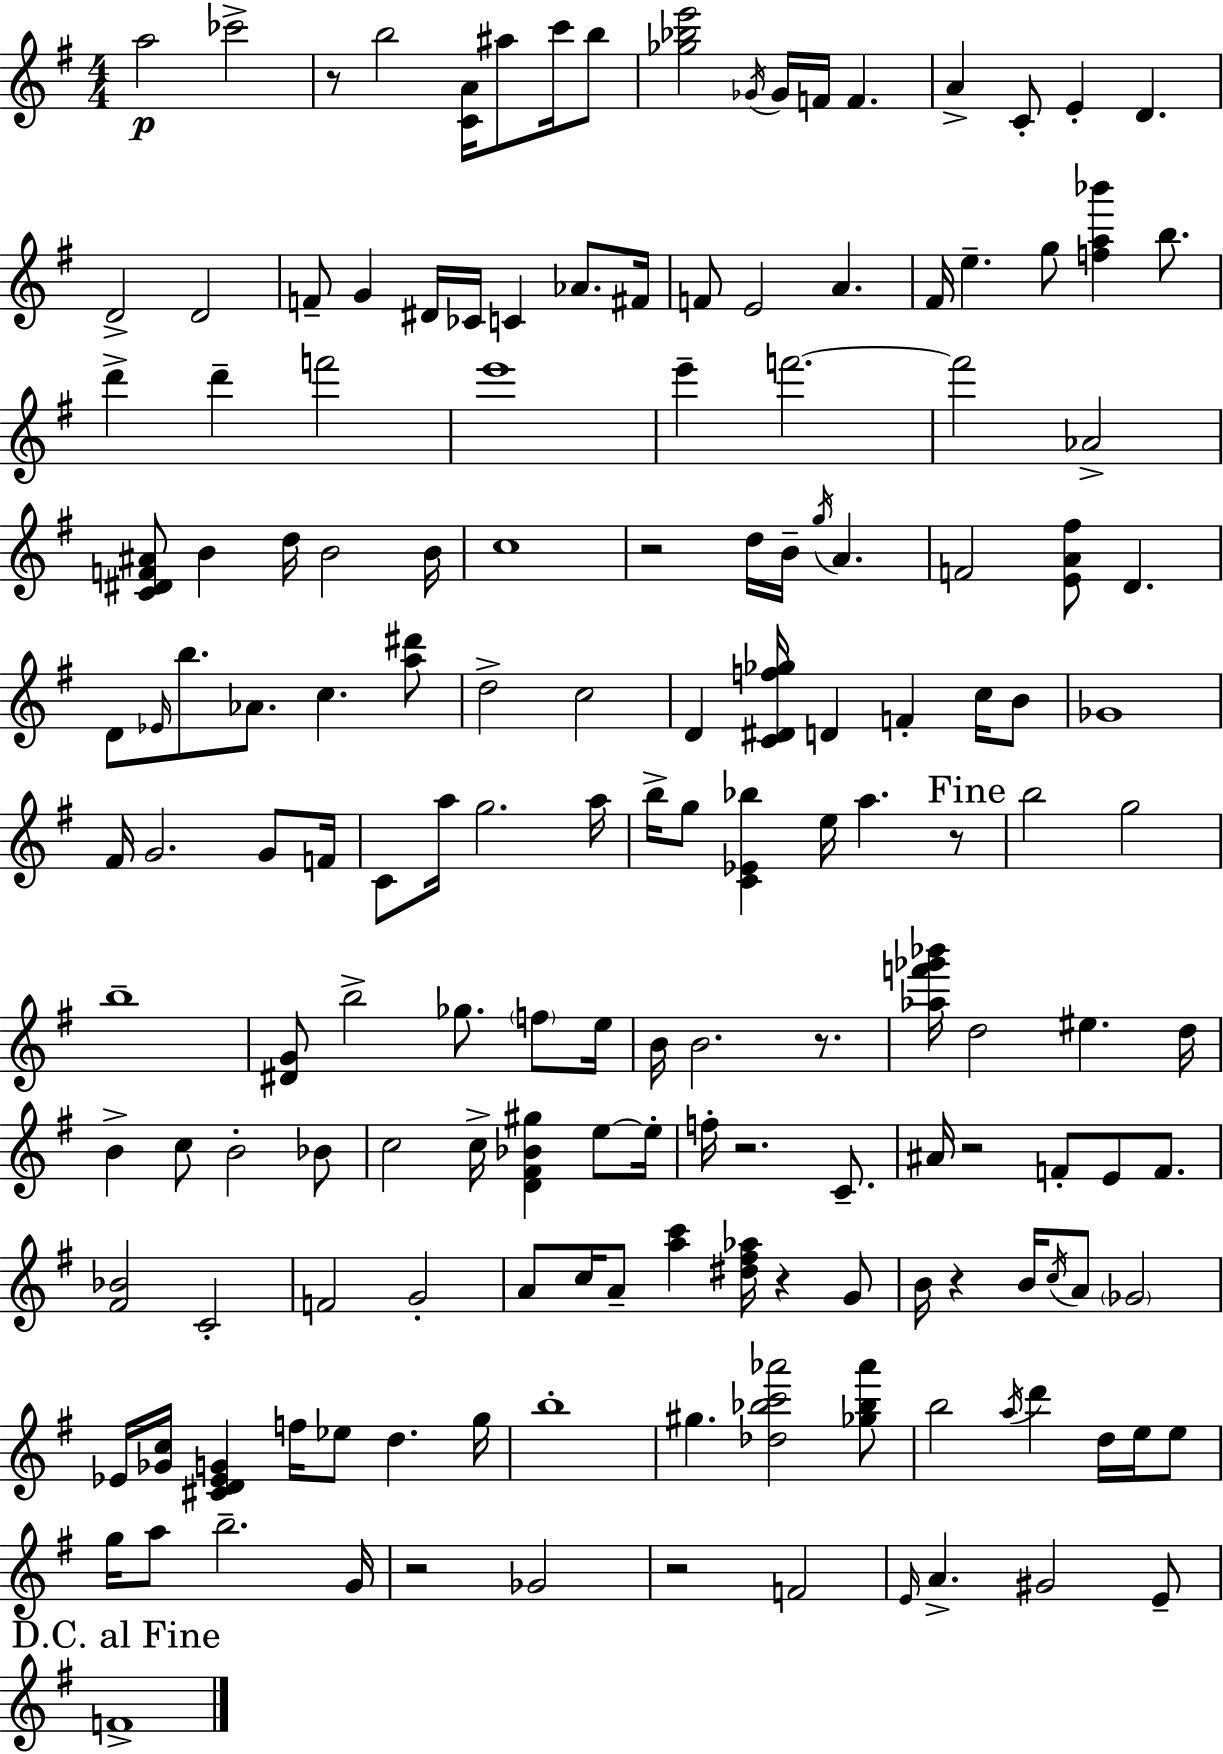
{
  \clef treble
  \numericTimeSignature
  \time 4/4
  \key g \major
  a''2\p ces'''2-> | r8 b''2 <c' a'>16 ais''8 c'''16 b''8 | <ges'' bes'' e'''>2 \acciaccatura { ges'16 } ges'16 f'16 f'4. | a'4-> c'8-. e'4-. d'4. | \break d'2-> d'2 | f'8-- g'4 dis'16 ces'16 c'4 aes'8. fis'16 | f'8 e'2 a'4. | fis'16 e''4.-- g''8 <f'' a'' bes'''>4 b''8. | \break d'''4-> d'''4-- f'''2 | e'''1 | e'''4-- f'''2.~ | f'''2 aes'2-> | \break <c' dis' f' ais'>8 b'4 d''16 b'2 b'16 | c''1 | r2 d''16 b'16-- \acciaccatura { g''16 } a'4. | f'2 <e' a' fis''>8 d'4. | \break d'8 \grace { ees'16 } b''8. aes'8. c''4. <a'' dis'''>8 | d''2-> c''2 | d'4 <c' dis' f'' ges''>16 d'4 f'4-. c''16 b'8 | ges'1 | \break fis'16 g'2. g'8 f'16 | c'8 a''16 g''2. a''16 | b''16-> g''8 <c' ees' bes''>4 e''16 a''4. r8 | \once \override Score.RehearsalMark.break-visibility = #begin-of-line-invisible \once \override Score.RehearsalMark.self-alignment-X = #RIGHT \mark "Fine" b''2 g''2 | \break b''1-- | <dis' g'>8 b''2-> ges''8. \parenthesize f''8 e''16 | b'16 b'2. r8. | <aes'' f''' ges''' bes'''>16 d''2 eis''4. d''16 | \break b'4-> c''8 b'2-. bes'8 | c''2 c''16-> <d' fis' bes' gis''>4 e''8~ e''16-. | f''16-. r2. c'8.-- | ais'16 r2 f'8-. e'8 f'8. | \break <fis' bes'>2 c'2-. | f'2 g'2-. | a'8 c''16 a'8-- <a'' c'''>4 <dis'' fis'' aes''>16 r4 g'8 | b'16 r4 b'16 \acciaccatura { c''16 } a'8 \parenthesize ges'2 | \break ees'16 <ges' c''>16 <cis' d' ees' g'>4 f''16 ees''8 d''4. g''16 | b''1-. | gis''4. <des'' bes'' c''' aes'''>2 <ges'' bes'' aes'''>8 | b''2 \acciaccatura { a''16 } d'''4 d''16 e''16 e''8 | \break g''16 a''8 b''2.-- g'16 | r2 ges'2 | r2 f'2 | \grace { e'16 } a'4.-> gis'2 e'8-- | \break f'1-> | \once \override Score.RehearsalMark.break-visibility = #begin-of-line-invisible \once \override Score.RehearsalMark.self-alignment-X = #RIGHT \mark "D.C. al Fine" \bar "|."
}